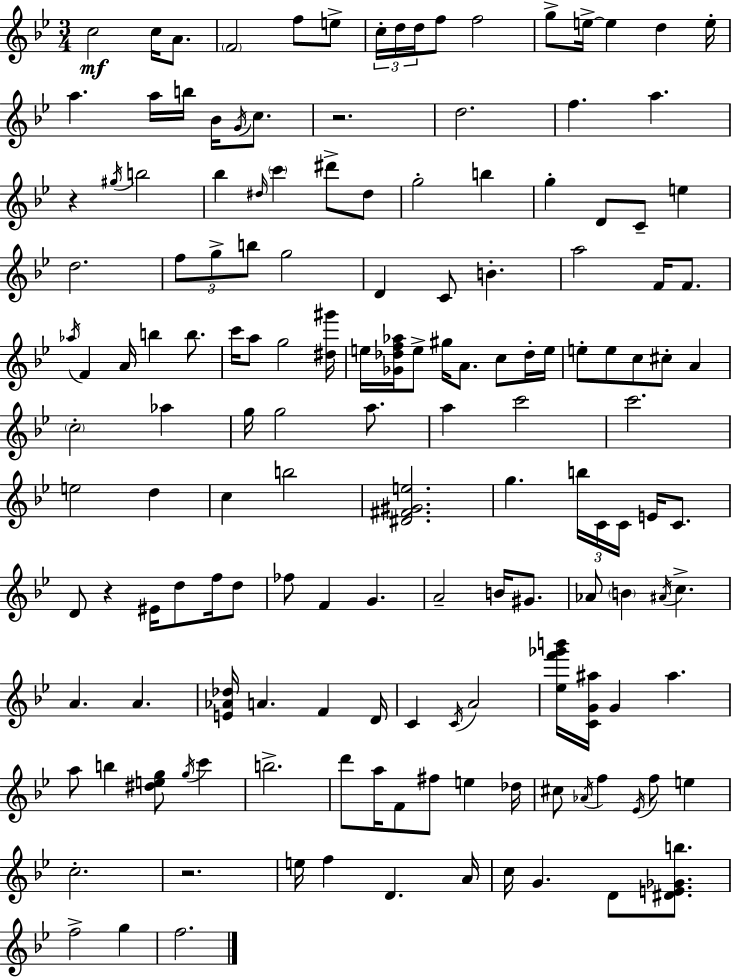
{
  \clef treble
  \numericTimeSignature
  \time 3/4
  \key g \minor
  c''2\mf c''16 a'8. | \parenthesize f'2 f''8 e''8-> | \tuplet 3/2 { c''16-. d''16 d''16 } f''8 f''2 | g''8-> e''16->~ e''4 d''4 e''16-. | \break a''4. a''16 b''16 bes'16 \acciaccatura { g'16 } c''8. | r2. | d''2. | f''4. a''4. | \break r4 \acciaccatura { gis''16 } b''2 | bes''4 \grace { dis''16 } \parenthesize c'''4 dis'''8-> dis''8 | g''2-. b''4 | g''4-. d'8 c'8-- e''4 | \break d''2. | \tuplet 3/2 { f''8 g''8-> b''8 } g''2 | d'4 c'8 b'4.-. | a''2 f'16 f'8. | \break \acciaccatura { aes''16 } f'4 a'16 b''4 b''8. | c'''16 a''8 g''2 <dis'' gis'''>16 | e''16 <ges' des'' f'' aes''>16 e''8-> gis''16 a'8. c''8 des''16-. e''16 | e''8-. e''8 c''8 cis''8-. a'4 | \break \parenthesize c''2-. aes''4 | g''16 g''2 a''8. | a''4 c'''2 | c'''2. | \break e''2 d''4 | c''4 b''2 | <dis' fis' gis' e''>2. | g''4. \tuplet 3/2 { b''16 c'16 c'16 } e'16 c'8. | \break d'8 r4 eis'16 d''8 f''16 d''8 | fes''8 f'4 g'4. | a'2-- b'16 gis'8. | aes'8 \parenthesize b'4 \acciaccatura { ais'16 } c''4.-> | \break a'4. a'4. | <e' aes' des''>16 a'4. f'4 d'16 | c'4 \acciaccatura { c'16 } a'2 | <ees'' f''' ges''' b'''>16 <c' g' ais''>16 g'4 ais''4. | \break a''8 b''4 <dis'' e'' g''>8 \acciaccatura { g''16 } c'''4 | b''2.-> | d'''8 a''16 f'8 fis''8 e''4 des''16 | cis''8 \acciaccatura { aes'16 } f''4 \acciaccatura { ees'16 } f''8 e''4 | \break c''2.-. | r2. | e''16 f''4 d'4. a'16 | c''16 g'4. d'8 <dis' e' ges' b''>8. | \break f''2-> g''4 | f''2. | \bar "|."
}